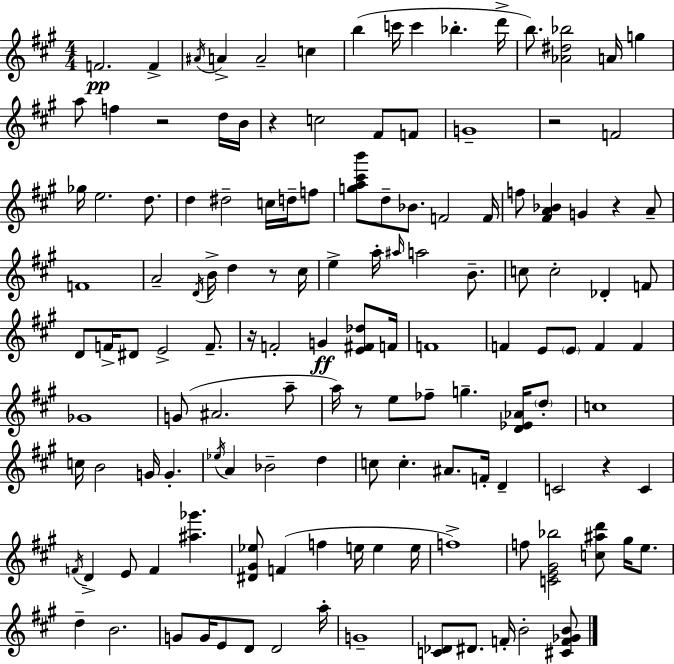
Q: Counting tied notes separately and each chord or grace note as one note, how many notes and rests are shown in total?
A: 136